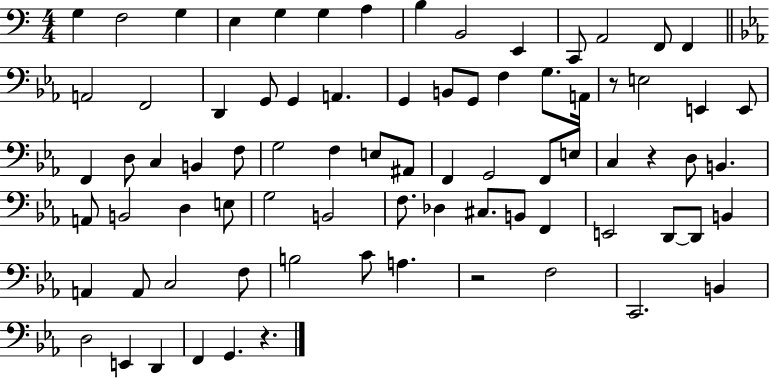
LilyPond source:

{
  \clef bass
  \numericTimeSignature
  \time 4/4
  \key c \major
  g4 f2 g4 | e4 g4 g4 a4 | b4 b,2 e,4 | c,8 a,2 f,8 f,4 | \break \bar "||" \break \key ees \major a,2 f,2 | d,4 g,8 g,4 a,4. | g,4 b,8 g,8 f4 g8. a,16 | r8 e2 e,4 e,8 | \break f,4 d8 c4 b,4 f8 | g2 f4 e8 ais,8 | f,4 g,2 f,8 e8 | c4 r4 d8 b,4. | \break a,8 b,2 d4 e8 | g2 b,2 | f8. des4 cis8. b,8 f,4 | e,2 d,8~ d,8 b,4 | \break a,4 a,8 c2 f8 | b2 c'8 a4. | r2 f2 | c,2. b,4 | \break d2 e,4 d,4 | f,4 g,4. r4. | \bar "|."
}